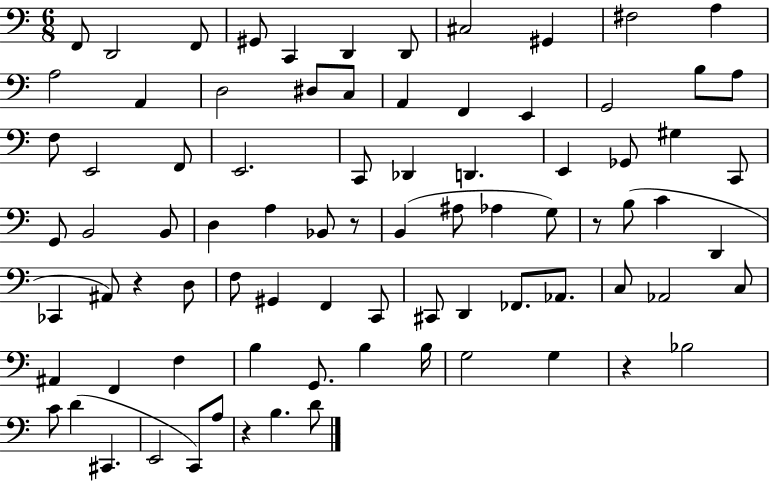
X:1
T:
M:6/8
L:1/8
K:C clef=bass
F,, D,,4 F,, | ^G,, C,,2 D,,2 D,, | ^C,4 ^G,,2 | ^F,4 A,2 |
A,4 A,,2 | D,4 ^D, C, | A,,2 F,,2 E,,2 | G,,4 B, A, |
F, E,,4 F,, | E,,6 | C,, _D,,2 =D,,3 | E,,2 _G,, ^G,2 C,, |
G,, B,,4 B,, | D,2 A,2 _B,, z | (B,,2 ^A, _A,2 G,) | z (B, C2 D,,2 |
_C,,2 ^A,,) z2 D, | F, ^G,,2 F,,2 C,, | ^C,, D,,2 _F,,3/2 _A,,3/2 | C, _A,,4 C, |
^A,,2 F,,2 F,2 | B,2 G,,3/2 B,2 B,/2 | G,4 G,2 | z2 _B,4 |
C (D2 ^C,,3 | E,,4 C,,) A, | z2 B,3 D |]